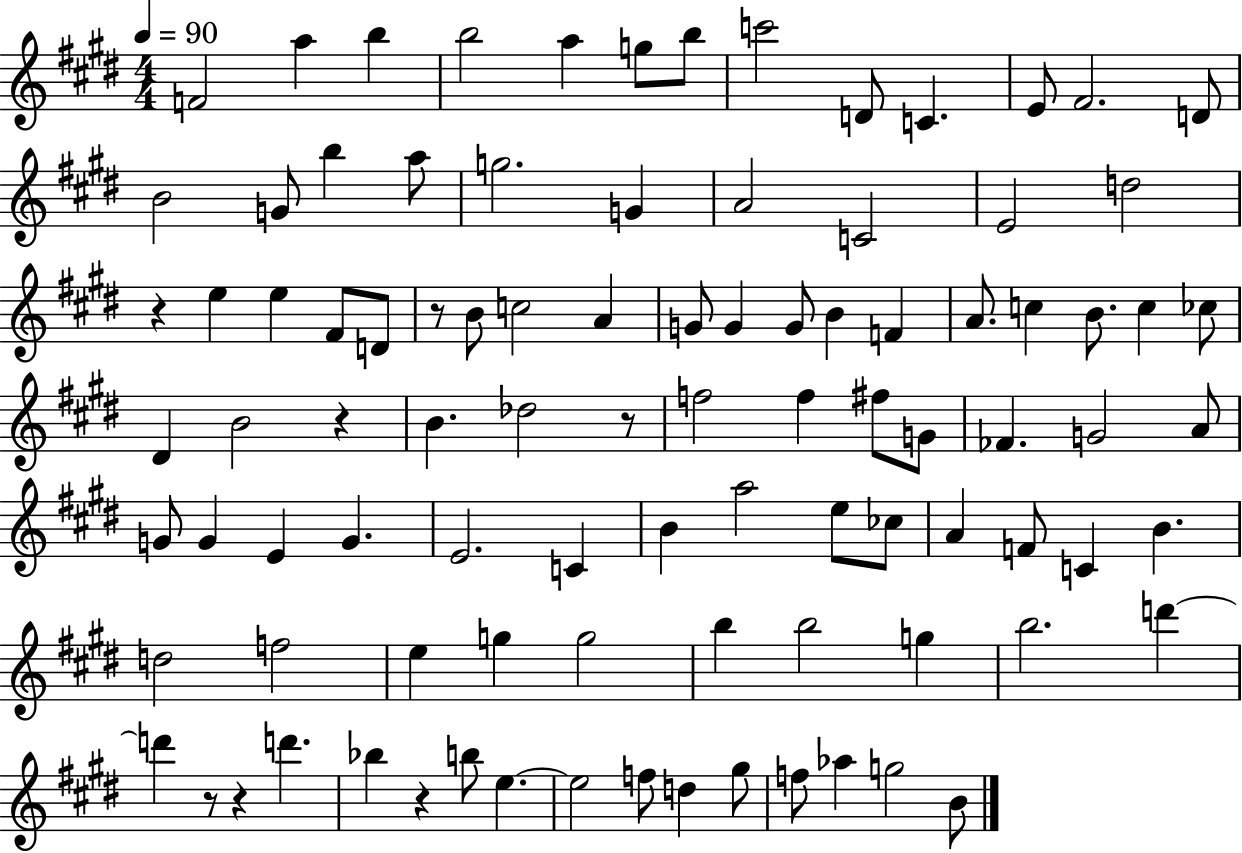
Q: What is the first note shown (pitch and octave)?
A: F4